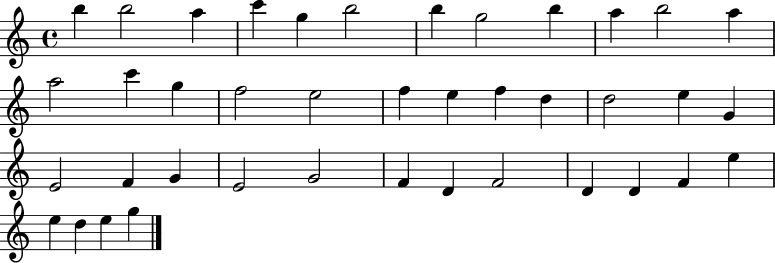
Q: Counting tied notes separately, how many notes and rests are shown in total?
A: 40